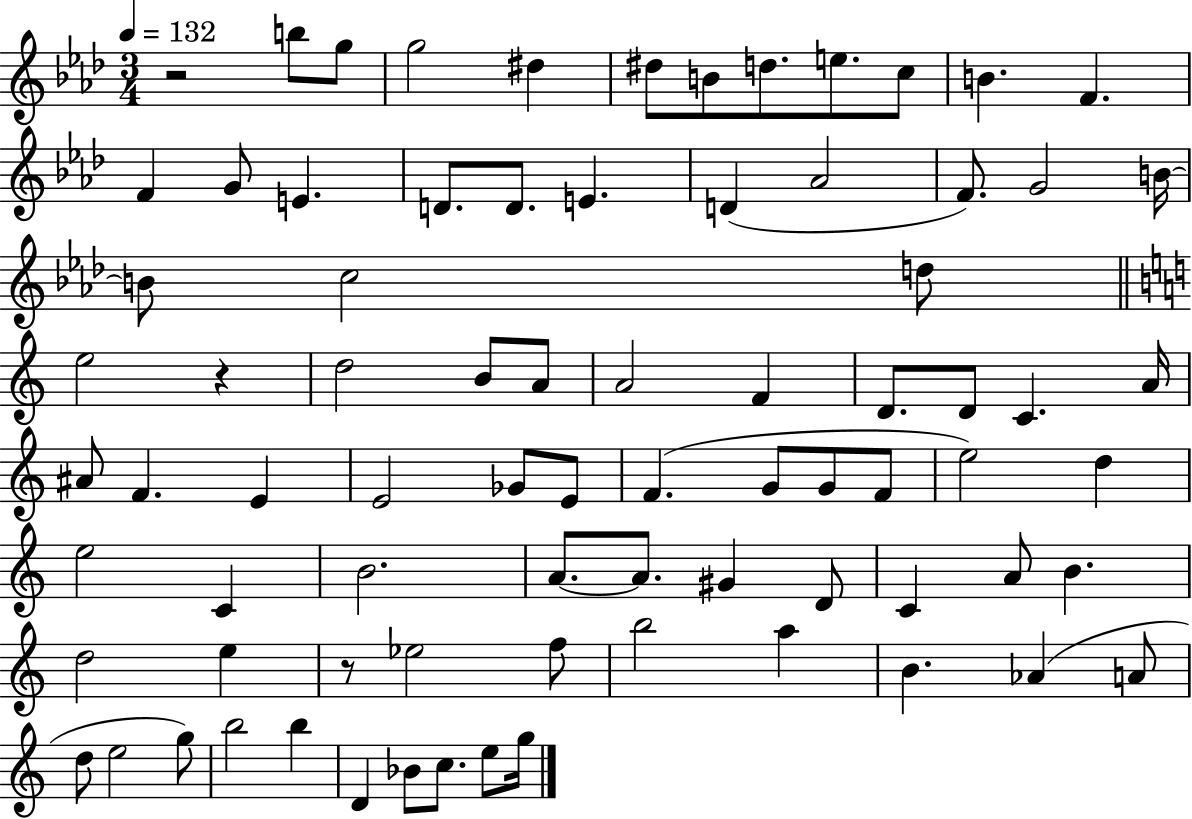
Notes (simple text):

R/h B5/e G5/e G5/h D#5/q D#5/e B4/e D5/e. E5/e. C5/e B4/q. F4/q. F4/q G4/e E4/q. D4/e. D4/e. E4/q. D4/q Ab4/h F4/e. G4/h B4/s B4/e C5/h D5/e E5/h R/q D5/h B4/e A4/e A4/h F4/q D4/e. D4/e C4/q. A4/s A#4/e F4/q. E4/q E4/h Gb4/e E4/e F4/q. G4/e G4/e F4/e E5/h D5/q E5/h C4/q B4/h. A4/e. A4/e. G#4/q D4/e C4/q A4/e B4/q. D5/h E5/q R/e Eb5/h F5/e B5/h A5/q B4/q. Ab4/q A4/e D5/e E5/h G5/e B5/h B5/q D4/q Bb4/e C5/e. E5/e G5/s